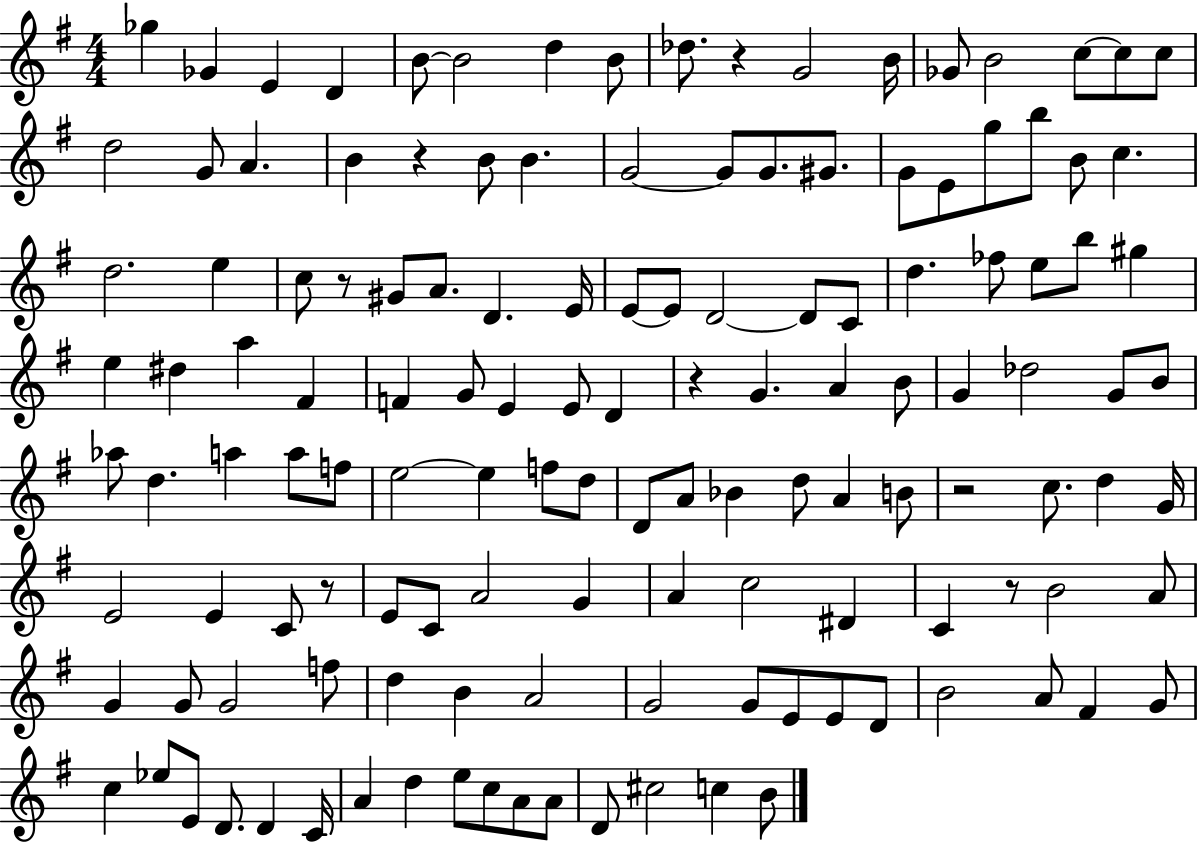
{
  \clef treble
  \numericTimeSignature
  \time 4/4
  \key g \major
  ges''4 ges'4 e'4 d'4 | b'8~ b'2 d''4 b'8 | des''8. r4 g'2 b'16 | ges'8 b'2 c''8~ c''8 c''8 | \break d''2 g'8 a'4. | b'4 r4 b'8 b'4. | g'2~ g'8 g'8. gis'8. | g'8 e'8 g''8 b''8 b'8 c''4. | \break d''2. e''4 | c''8 r8 gis'8 a'8. d'4. e'16 | e'8~ e'8 d'2~ d'8 c'8 | d''4. fes''8 e''8 b''8 gis''4 | \break e''4 dis''4 a''4 fis'4 | f'4 g'8 e'4 e'8 d'4 | r4 g'4. a'4 b'8 | g'4 des''2 g'8 b'8 | \break aes''8 d''4. a''4 a''8 f''8 | e''2~ e''4 f''8 d''8 | d'8 a'8 bes'4 d''8 a'4 b'8 | r2 c''8. d''4 g'16 | \break e'2 e'4 c'8 r8 | e'8 c'8 a'2 g'4 | a'4 c''2 dis'4 | c'4 r8 b'2 a'8 | \break g'4 g'8 g'2 f''8 | d''4 b'4 a'2 | g'2 g'8 e'8 e'8 d'8 | b'2 a'8 fis'4 g'8 | \break c''4 ees''8 e'8 d'8. d'4 c'16 | a'4 d''4 e''8 c''8 a'8 a'8 | d'8 cis''2 c''4 b'8 | \bar "|."
}